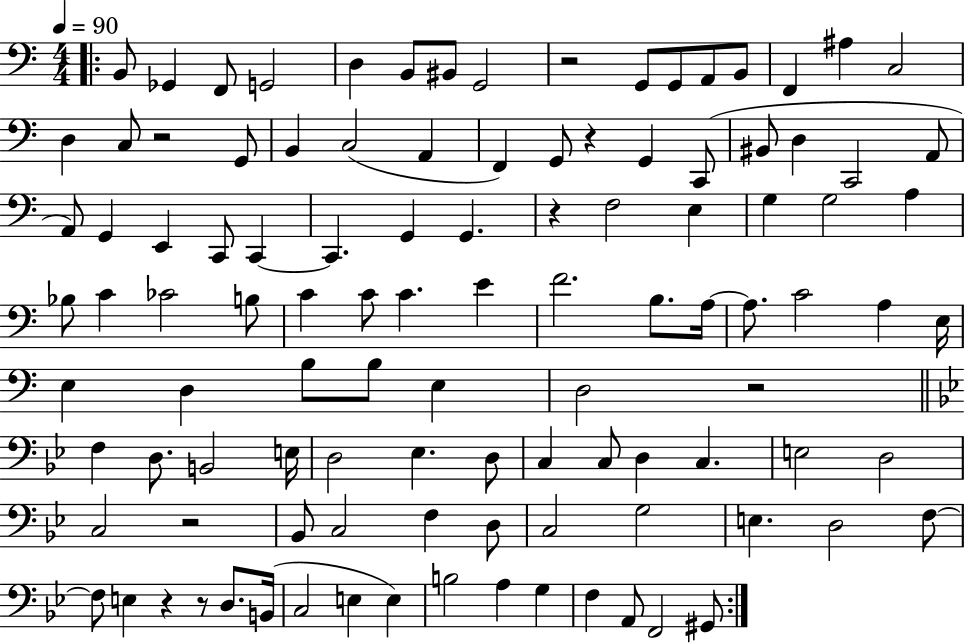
{
  \clef bass
  \numericTimeSignature
  \time 4/4
  \key c \major
  \tempo 4 = 90
  \repeat volta 2 { \bar ".|:" b,8 ges,4 f,8 g,2 | d4 b,8 bis,8 g,2 | r2 g,8 g,8 a,8 b,8 | f,4 ais4 c2 | \break d4 c8 r2 g,8 | b,4 c2( a,4 | f,4) g,8 r4 g,4 c,8( | bis,8 d4 c,2 a,8 | \break a,8) g,4 e,4 c,8 c,4~ | c,4. g,4 g,4. | r4 f2 e4 | g4 g2 a4 | \break bes8 c'4 ces'2 b8 | c'4 c'8 c'4. e'4 | f'2. b8. a16~ | a8. c'2 a4 e16 | \break e4 d4 b8 b8 e4 | d2 r2 | \bar "||" \break \key g \minor f4 d8. b,2 e16 | d2 ees4. d8 | c4 c8 d4 c4. | e2 d2 | \break c2 r2 | bes,8 c2 f4 d8 | c2 g2 | e4. d2 f8~ | \break f8 e4 r4 r8 d8. b,16( | c2 e4 e4) | b2 a4 g4 | f4 a,8 f,2 gis,8 | \break }
}